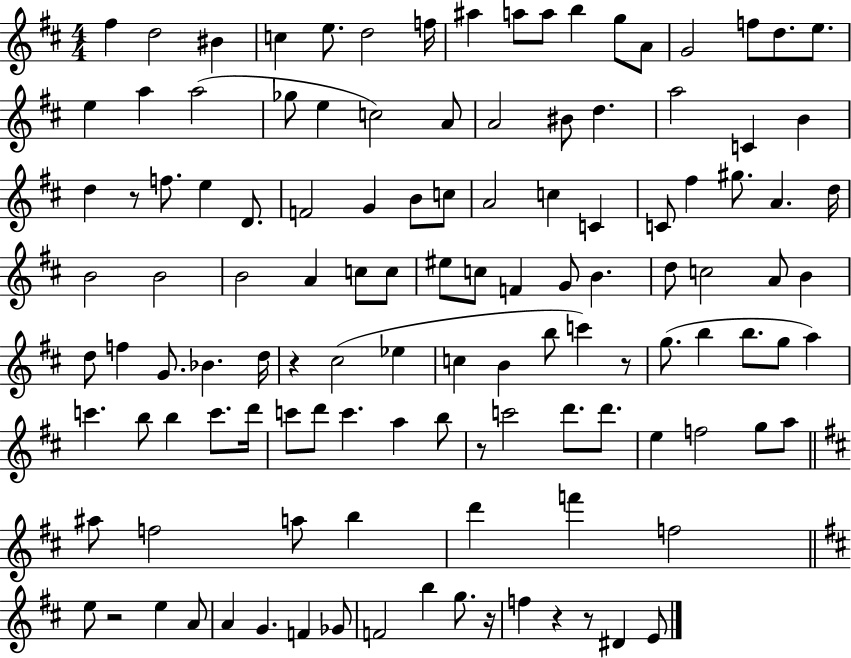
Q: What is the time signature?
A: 4/4